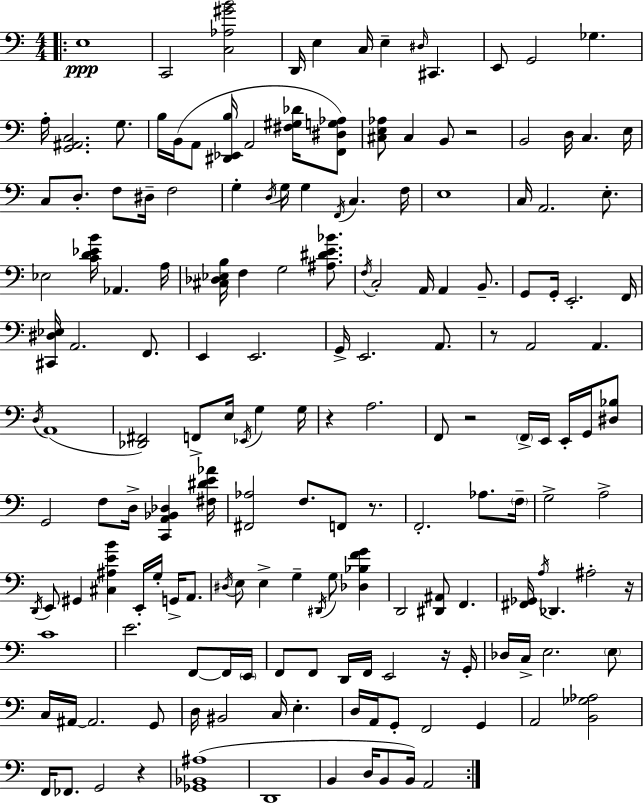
E3/w C2/h [C3,Ab3,G#4,B4]/h D2/s E3/q C3/s E3/q {D#3/s} C#2/q. E2/e G2/h Gb3/q. A3/s [G2,A#2,C3]/h. G3/e. B3/s B2/s A2/e [D#2,Eb2,B3]/s A2/h [F#3,G#3,Db4]/s [F2,D#3,G3,Ab3]/e [C#3,E3,Ab3]/e C#3/q B2/e R/h B2/h D3/s C3/q. E3/s C3/e D3/e. F3/e D#3/s F3/h G3/q {D3/s} G3/s G3/q {F2/s} C3/q. F3/s E3/w C3/s A2/h. E3/e. Eb3/h [C4,D4,Eb4,B4]/s Ab2/q. A3/s [C#3,Db3,Eb3,B3]/s F3/q G3/h [A#3,D#4,E4,Bb4]/e. {F3/s} C3/h A2/s A2/q B2/e. G2/e G2/s E2/h. F2/s [C#2,D#3,Eb3]/s A2/h. F2/e. E2/q E2/h. G2/s E2/h. A2/e. R/e A2/h A2/q. {D3/s} A2/w [Db2,F#2]/h F2/e E3/s {Eb2/s} G3/q G3/s R/q A3/h. F2/e R/h F2/s E2/s E2/s G2/s [D#3,Bb3]/e G2/h F3/e D3/s [C2,A2,Bb2,Db3]/q [F#3,D#4,E4,Ab4]/s [F#2,Ab3]/h F3/e. F2/e R/e. F2/h. Ab3/e. F3/s G3/h A3/h {D2/s} E2/e G#2/q [C#3,A#3,E4,B4]/q E2/s G3/s G2/s A2/e. {D#3/s} E3/e E3/q G3/q {D#2/s} G3/e [Db3,Bb3,F4,G4]/q D2/h [D#2,A#2]/e F2/q. [F#2,Gb2]/s {A3/s} Db2/q. A#3/h R/s C4/w E4/h. F2/e F2/s E2/s F2/e F2/e D2/s F2/s E2/h R/s G2/s Db3/s C3/s E3/h. E3/e C3/s A#2/s A#2/h. G2/e D3/s B#2/h C3/s E3/q. D3/s A2/s G2/e F2/h G2/q A2/h [B2,Gb3,Ab3]/h F2/s Fb2/e. G2/h R/q [Gb2,Bb2,A#3]/w D2/w B2/q D3/s B2/e B2/s A2/h